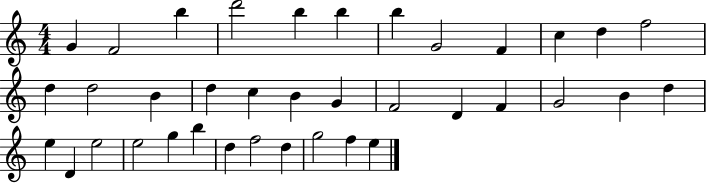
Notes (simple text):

G4/q F4/h B5/q D6/h B5/q B5/q B5/q G4/h F4/q C5/q D5/q F5/h D5/q D5/h B4/q D5/q C5/q B4/q G4/q F4/h D4/q F4/q G4/h B4/q D5/q E5/q D4/q E5/h E5/h G5/q B5/q D5/q F5/h D5/q G5/h F5/q E5/q